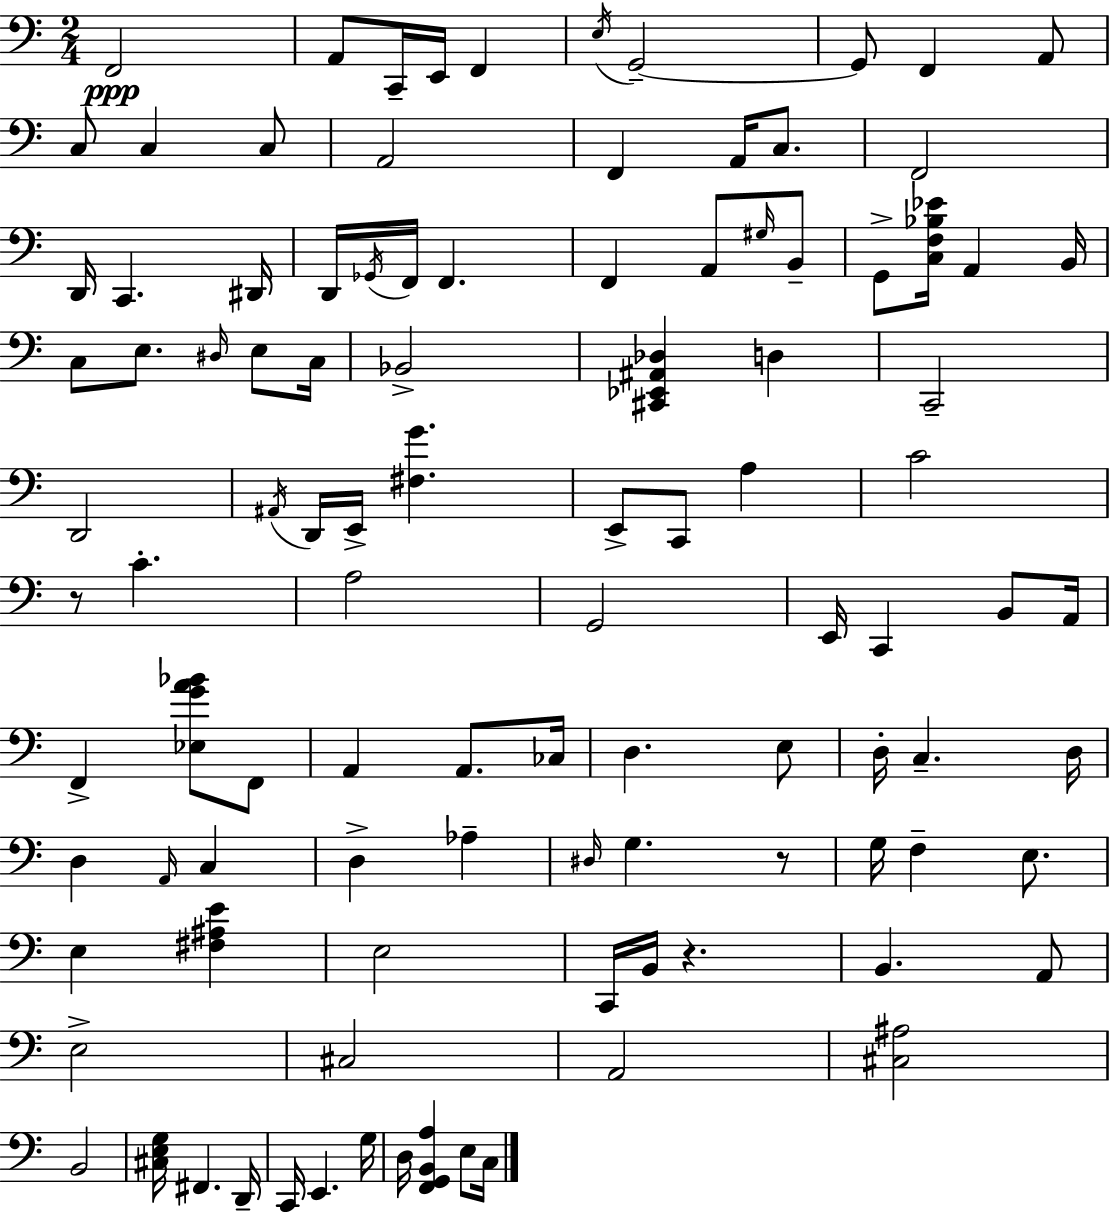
{
  \clef bass
  \numericTimeSignature
  \time 2/4
  \key c \major
  f,2\ppp | a,8 c,16-- e,16 f,4 | \acciaccatura { e16 } g,2--~ | g,8 f,4 a,8 | \break c8 c4 c8 | a,2 | f,4 a,16 c8. | f,2 | \break d,16 c,4. dis,16 | d,16 \acciaccatura { ges,16 } f,16 f,4. | f,4 a,8 \grace { gis16 } b,8-- | g,8-> <c f bes ees'>16 a,4 b,16 | \break c8 e8. \grace { dis16 } e8 c16 | bes,2-> | <cis, ees, ais, des>4 d4 | c,2-- | \break d,2 | \acciaccatura { ais,16 } d,16 e,16-> <fis g'>4. | e,8-> c,8 a4 | c'2 | \break r8 c'4.-. | a2 | g,2 | e,16 c,4 b,8 a,16 | \break f,4-> <ees g' a' bes'>8 f,8 | a,4 a,8. ces16 | d4. e8 | d16-. c4.-- d16 | \break d4 \grace { a,16 } c4 | d4-> aes4-- | \grace { dis16 } g4. r8 | g16 f4-- e8. | \break e4 <fis ais e'>4 | e2 | c,16 b,16 r4. | b,4. a,8 | \break e2-> | cis2 | a,2 | <cis ais>2 | \break b,2 | <cis e g>16 fis,4. d,16-- | c,16 e,4. g16 | d16 <f, g, b, a>4 e8 c16 | \break \bar "|."
}